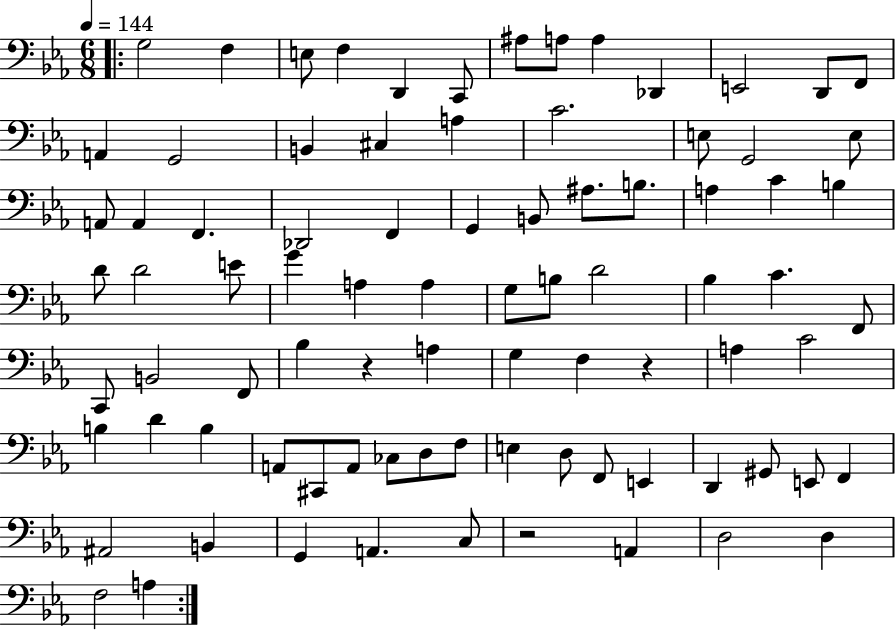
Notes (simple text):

G3/h F3/q E3/e F3/q D2/q C2/e A#3/e A3/e A3/q Db2/q E2/h D2/e F2/e A2/q G2/h B2/q C#3/q A3/q C4/h. E3/e G2/h E3/e A2/e A2/q F2/q. Db2/h F2/q G2/q B2/e A#3/e. B3/e. A3/q C4/q B3/q D4/e D4/h E4/e G4/q A3/q A3/q G3/e B3/e D4/h Bb3/q C4/q. F2/e C2/e B2/h F2/e Bb3/q R/q A3/q G3/q F3/q R/q A3/q C4/h B3/q D4/q B3/q A2/e C#2/e A2/e Cb3/e D3/e F3/e E3/q D3/e F2/e E2/q D2/q G#2/e E2/e F2/q A#2/h B2/q G2/q A2/q. C3/e R/h A2/q D3/h D3/q F3/h A3/q